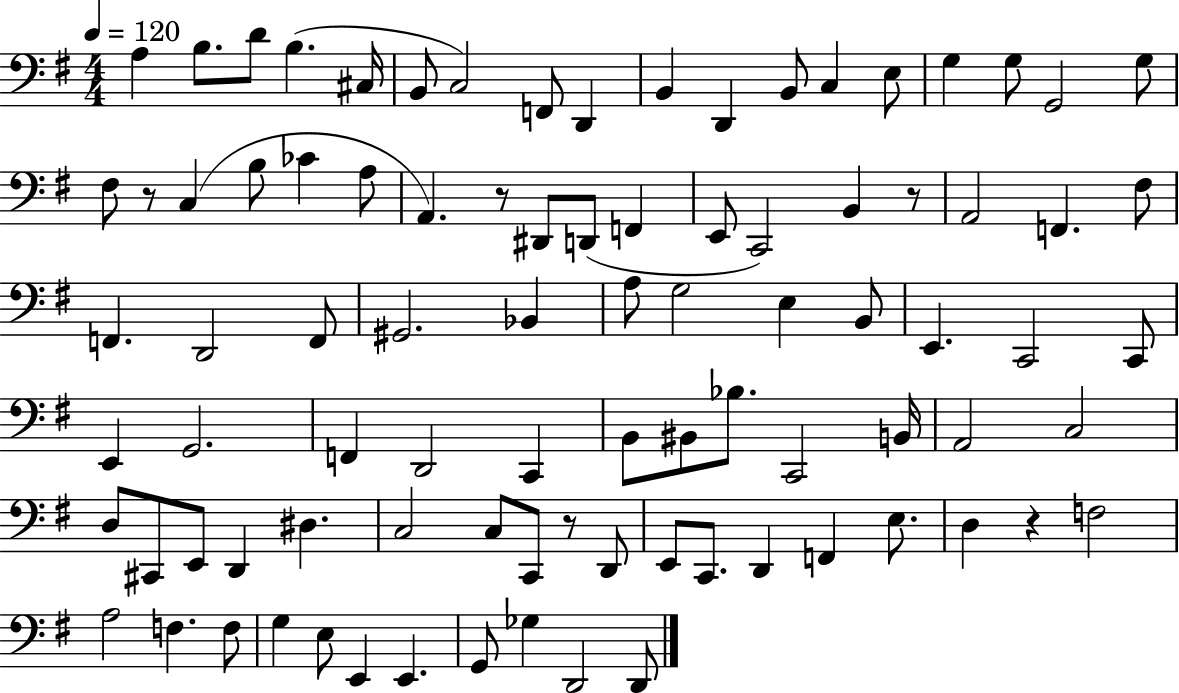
{
  \clef bass
  \numericTimeSignature
  \time 4/4
  \key g \major
  \tempo 4 = 120
  a4 b8. d'8 b4.( cis16 | b,8 c2) f,8 d,4 | b,4 d,4 b,8 c4 e8 | g4 g8 g,2 g8 | \break fis8 r8 c4( b8 ces'4 a8 | a,4.) r8 dis,8 d,8( f,4 | e,8 c,2) b,4 r8 | a,2 f,4. fis8 | \break f,4. d,2 f,8 | gis,2. bes,4 | a8 g2 e4 b,8 | e,4. c,2 c,8 | \break e,4 g,2. | f,4 d,2 c,4 | b,8 bis,8 bes8. c,2 b,16 | a,2 c2 | \break d8 cis,8 e,8 d,4 dis4. | c2 c8 c,8 r8 d,8 | e,8 c,8. d,4 f,4 e8. | d4 r4 f2 | \break a2 f4. f8 | g4 e8 e,4 e,4. | g,8 ges4 d,2 d,8 | \bar "|."
}